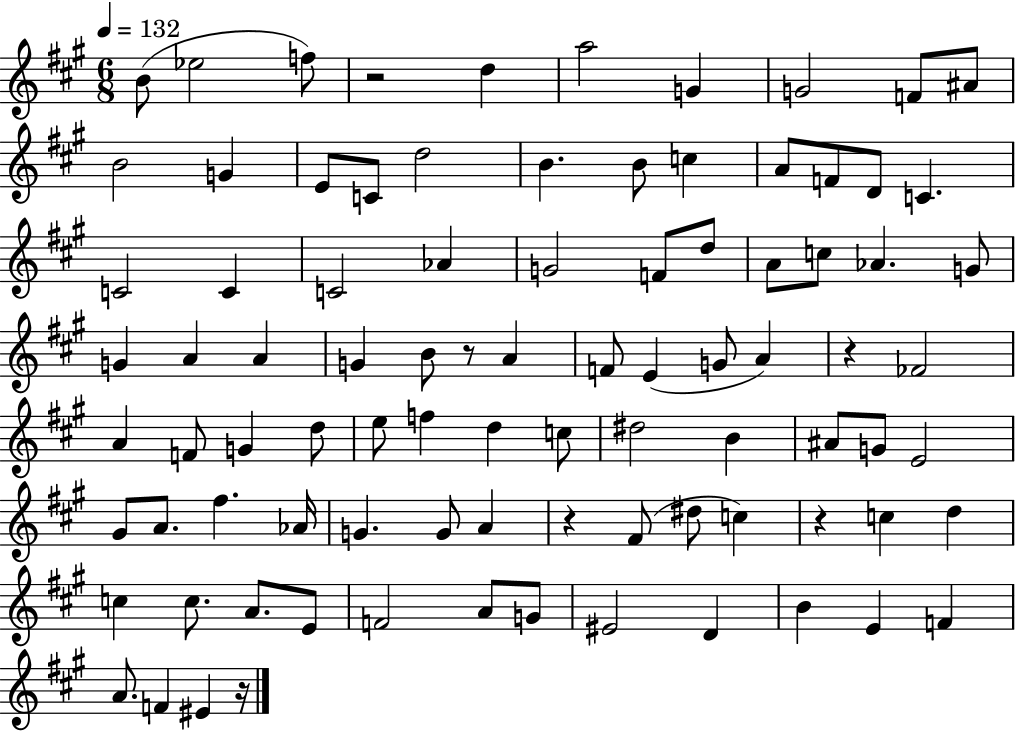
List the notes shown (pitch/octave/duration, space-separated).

B4/e Eb5/h F5/e R/h D5/q A5/h G4/q G4/h F4/e A#4/e B4/h G4/q E4/e C4/e D5/h B4/q. B4/e C5/q A4/e F4/e D4/e C4/q. C4/h C4/q C4/h Ab4/q G4/h F4/e D5/e A4/e C5/e Ab4/q. G4/e G4/q A4/q A4/q G4/q B4/e R/e A4/q F4/e E4/q G4/e A4/q R/q Fb4/h A4/q F4/e G4/q D5/e E5/e F5/q D5/q C5/e D#5/h B4/q A#4/e G4/e E4/h G#4/e A4/e. F#5/q. Ab4/s G4/q. G4/e A4/q R/q F#4/e D#5/e C5/q R/q C5/q D5/q C5/q C5/e. A4/e. E4/e F4/h A4/e G4/e E#4/h D4/q B4/q E4/q F4/q A4/e. F4/q E#4/q R/s